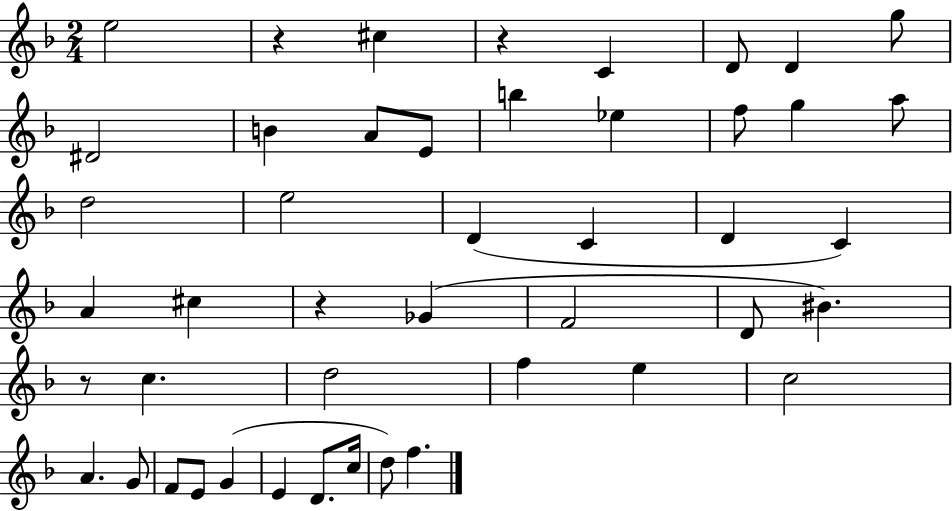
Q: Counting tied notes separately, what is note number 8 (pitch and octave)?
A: B4